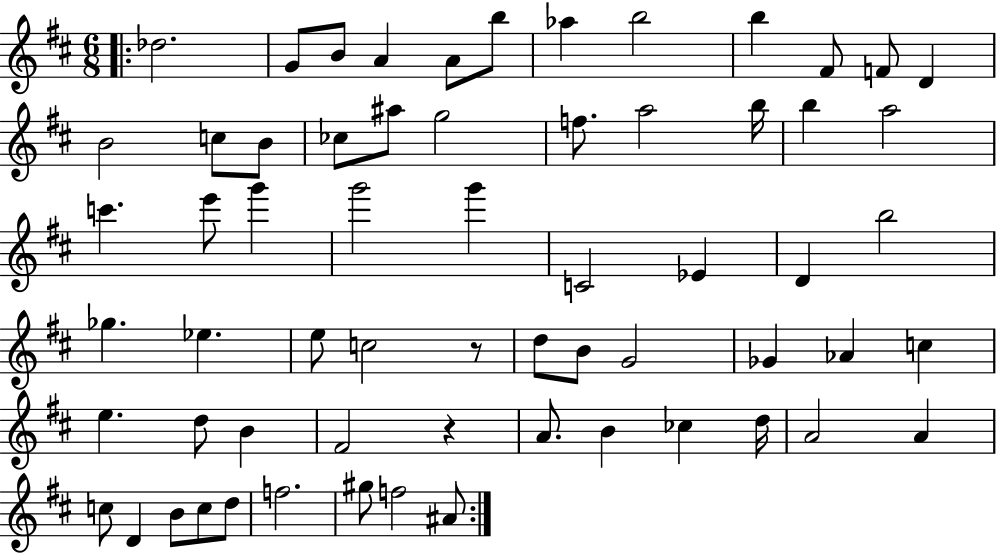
Db5/h. G4/e B4/e A4/q A4/e B5/e Ab5/q B5/h B5/q F#4/e F4/e D4/q B4/h C5/e B4/e Cb5/e A#5/e G5/h F5/e. A5/h B5/s B5/q A5/h C6/q. E6/e G6/q G6/h G6/q C4/h Eb4/q D4/q B5/h Gb5/q. Eb5/q. E5/e C5/h R/e D5/e B4/e G4/h Gb4/q Ab4/q C5/q E5/q. D5/e B4/q F#4/h R/q A4/e. B4/q Cb5/q D5/s A4/h A4/q C5/e D4/q B4/e C5/e D5/e F5/h. G#5/e F5/h A#4/e